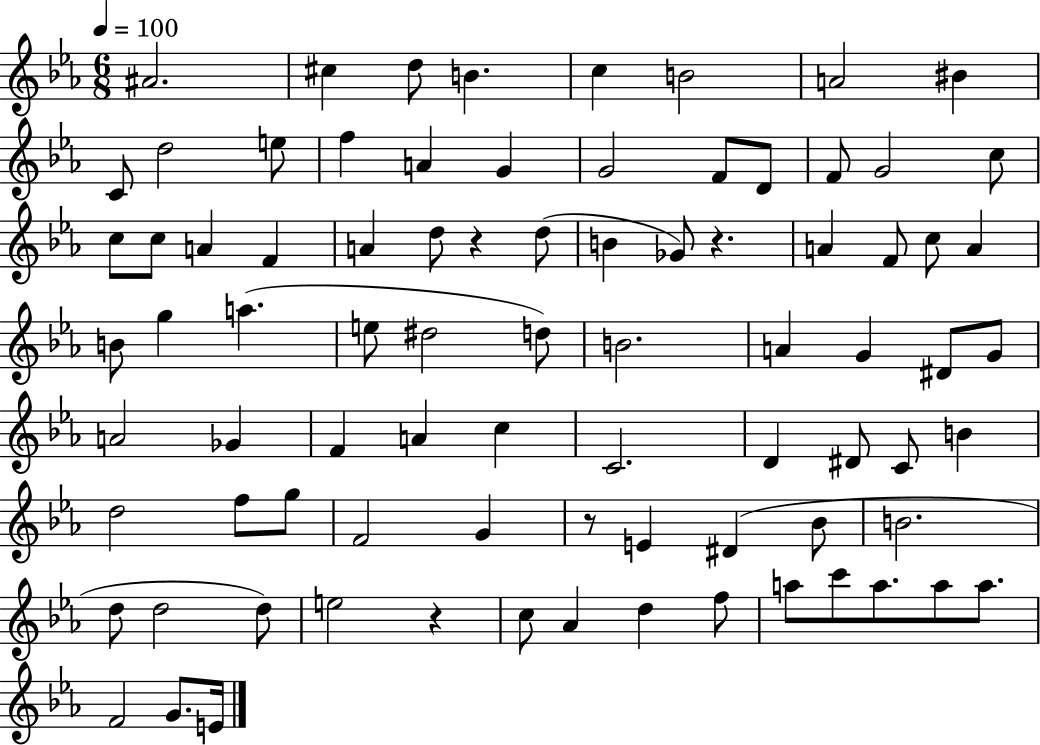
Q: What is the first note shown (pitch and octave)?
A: A#4